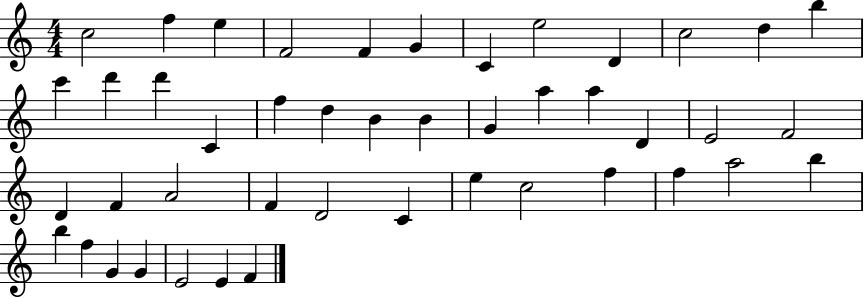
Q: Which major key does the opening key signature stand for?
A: C major